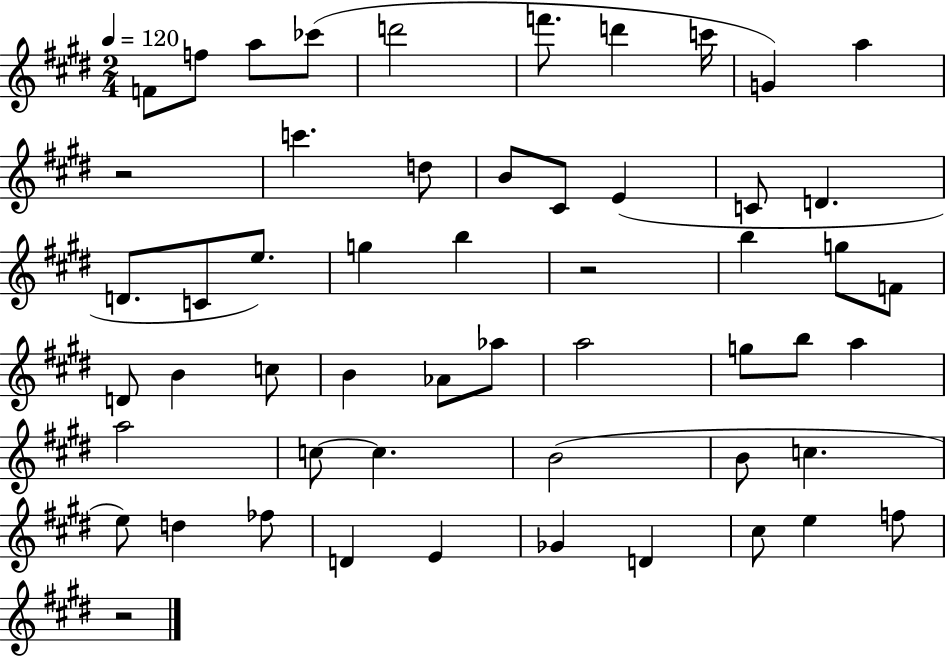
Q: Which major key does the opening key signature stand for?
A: E major